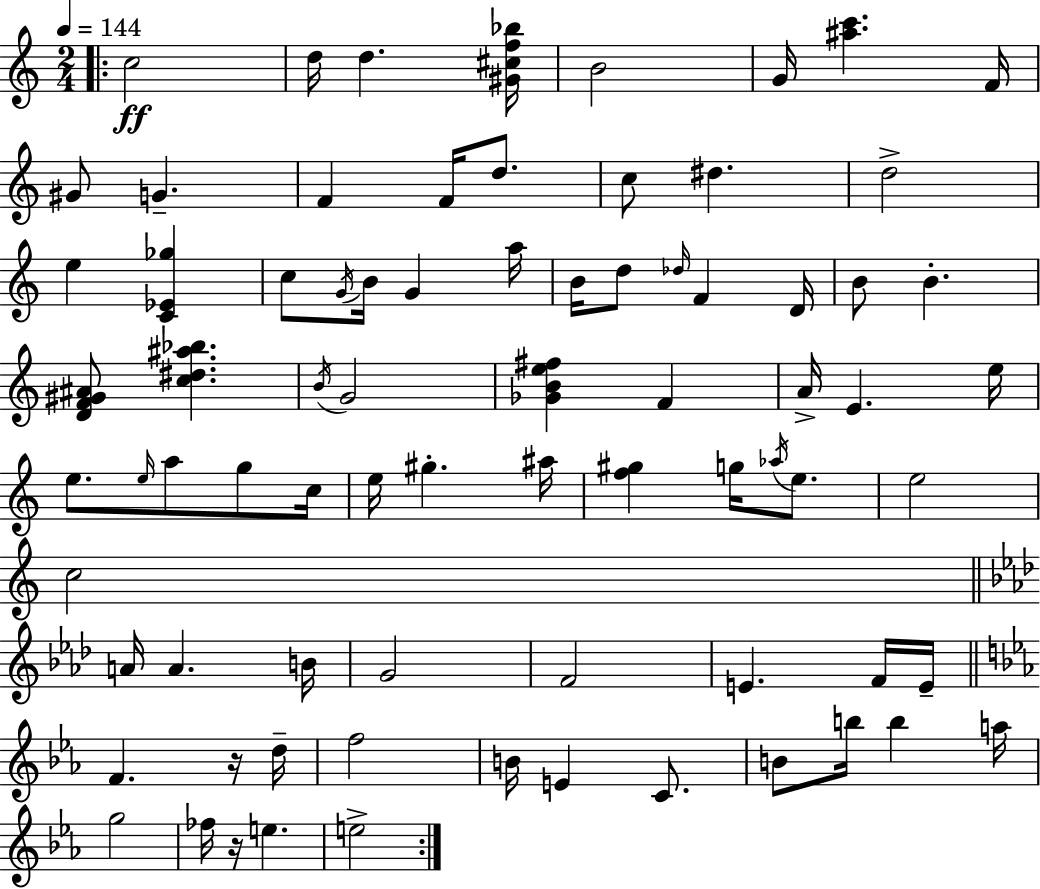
C5/h D5/s D5/q. [G#4,C#5,F5,Bb5]/s B4/h G4/s [A#5,C6]/q. F4/s G#4/e G4/q. F4/q F4/s D5/e. C5/e D#5/q. D5/h E5/q [C4,Eb4,Gb5]/q C5/e {G4/s} B4/s G4/q A5/s B4/s D5/e {Db5/s} F4/q D4/s B4/e B4/q. [D4,F4,G#4,A#4]/e [C5,D#5,A#5,Bb5]/q. {B4/s} G4/h [Gb4,B4,E5,F#5]/q F4/q A4/s E4/q. E5/s E5/e. {E5/s} A5/e G5/e C5/s E5/s G#5/q. A#5/s [F5,G#5]/q G5/s {Ab5/s} E5/e. E5/h C5/h A4/s A4/q. B4/s G4/h F4/h E4/q. F4/s E4/s F4/q. R/s D5/s F5/h B4/s E4/q C4/e. B4/e B5/s B5/q A5/s G5/h Fb5/s R/s E5/q. E5/h